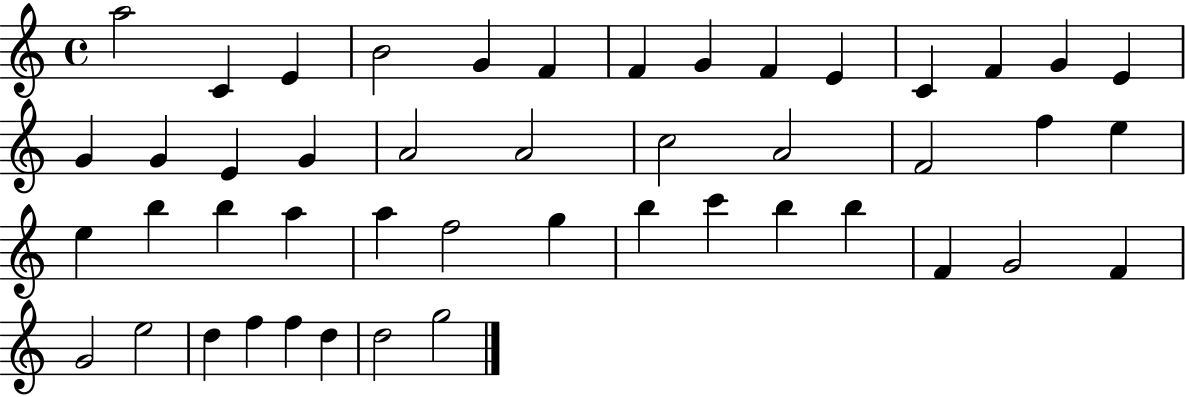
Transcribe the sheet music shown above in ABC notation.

X:1
T:
M:C
L:1/8
K:C
a4 C2 E2 | B4 G2 F2 | F2 G2 F2 E2 | C2 F2 G2 E2 |
G2 G2 E2 G2 | A4 A4 | c4 A4 | F4 f2 e2 |
e2 b2 b2 a2 | a2 f4 g2 | b2 c'2 b2 b2 | F2 G4 F2 |
G4 e4 | d2 f2 f2 d2 | d4 g4 |]